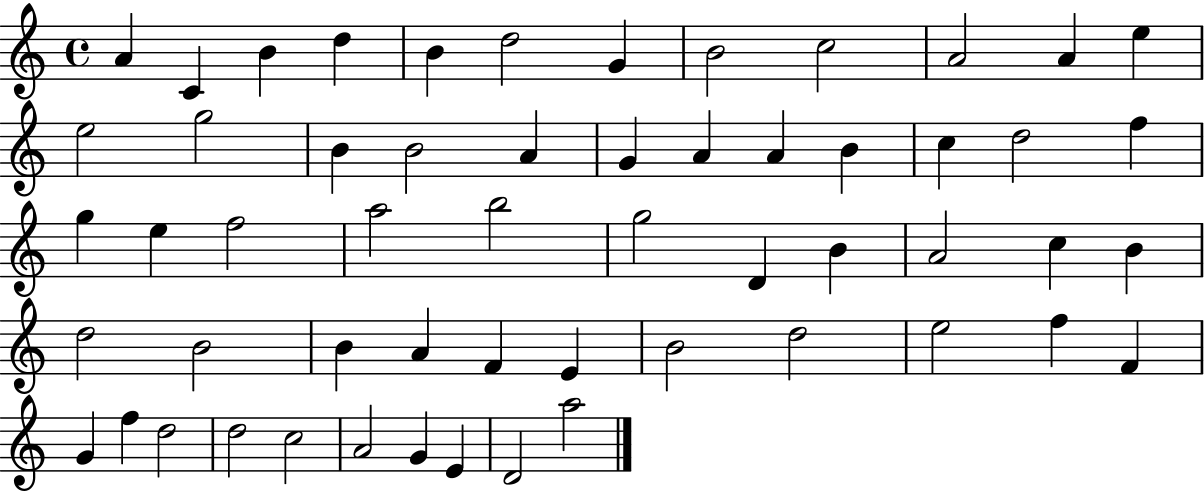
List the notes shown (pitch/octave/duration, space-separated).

A4/q C4/q B4/q D5/q B4/q D5/h G4/q B4/h C5/h A4/h A4/q E5/q E5/h G5/h B4/q B4/h A4/q G4/q A4/q A4/q B4/q C5/q D5/h F5/q G5/q E5/q F5/h A5/h B5/h G5/h D4/q B4/q A4/h C5/q B4/q D5/h B4/h B4/q A4/q F4/q E4/q B4/h D5/h E5/h F5/q F4/q G4/q F5/q D5/h D5/h C5/h A4/h G4/q E4/q D4/h A5/h